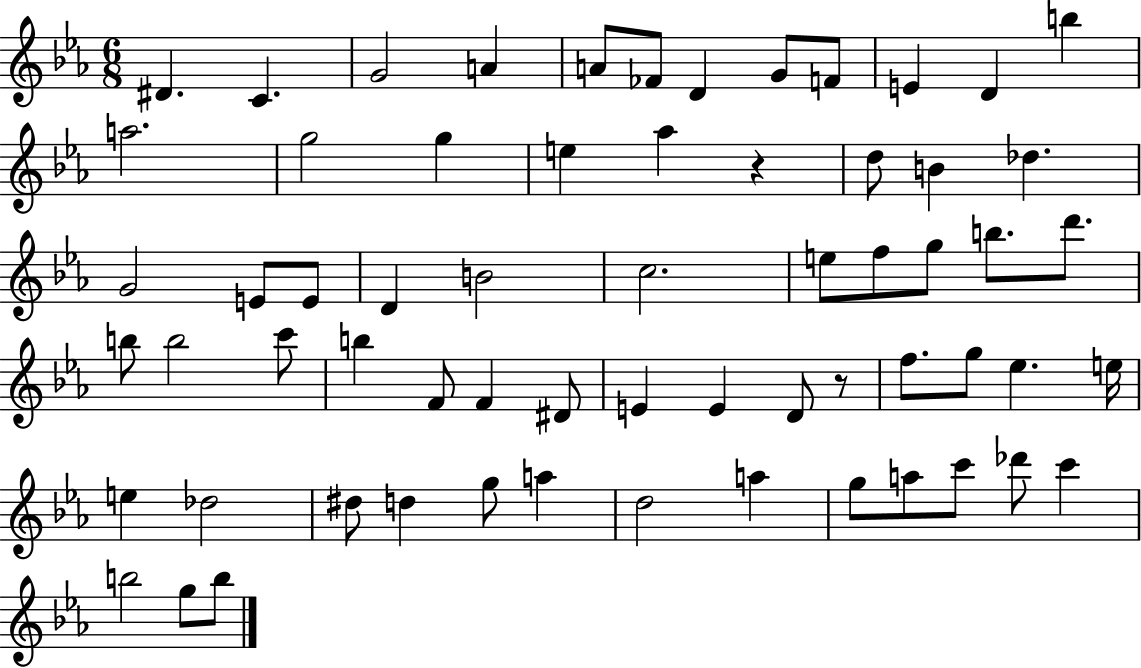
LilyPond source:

{
  \clef treble
  \numericTimeSignature
  \time 6/8
  \key ees \major
  dis'4. c'4. | g'2 a'4 | a'8 fes'8 d'4 g'8 f'8 | e'4 d'4 b''4 | \break a''2. | g''2 g''4 | e''4 aes''4 r4 | d''8 b'4 des''4. | \break g'2 e'8 e'8 | d'4 b'2 | c''2. | e''8 f''8 g''8 b''8. d'''8. | \break b''8 b''2 c'''8 | b''4 f'8 f'4 dis'8 | e'4 e'4 d'8 r8 | f''8. g''8 ees''4. e''16 | \break e''4 des''2 | dis''8 d''4 g''8 a''4 | d''2 a''4 | g''8 a''8 c'''8 des'''8 c'''4 | \break b''2 g''8 b''8 | \bar "|."
}